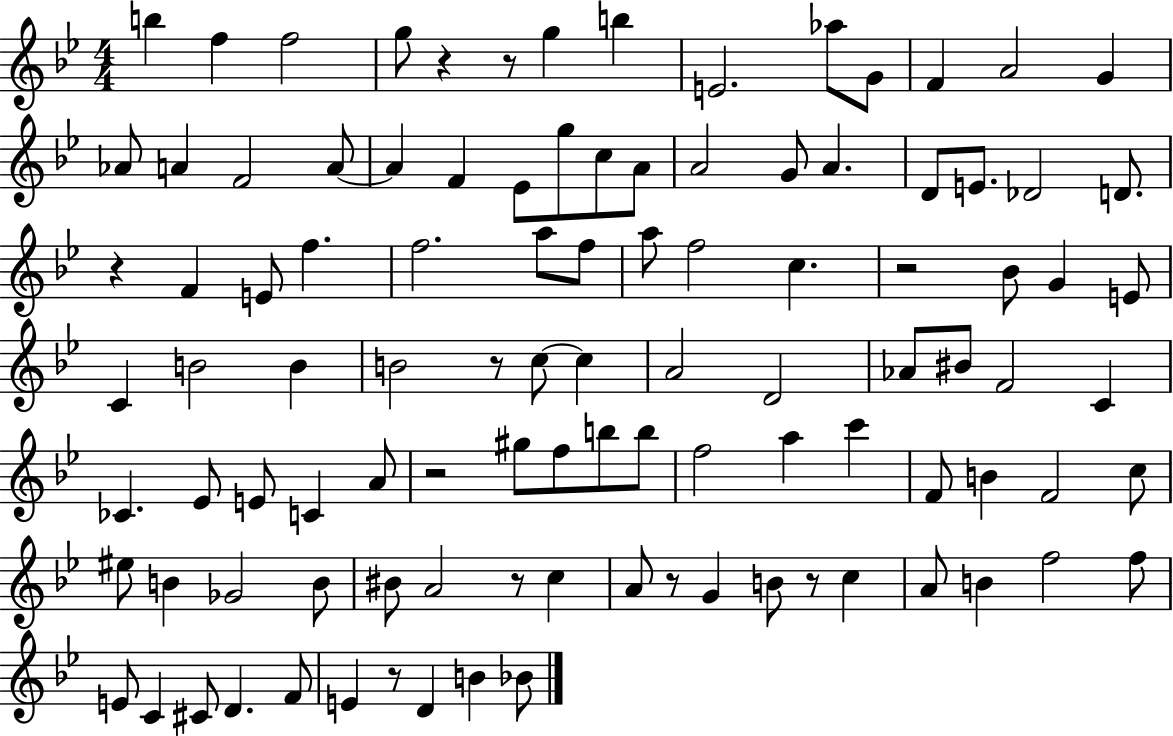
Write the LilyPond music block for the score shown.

{
  \clef treble
  \numericTimeSignature
  \time 4/4
  \key bes \major
  b''4 f''4 f''2 | g''8 r4 r8 g''4 b''4 | e'2. aes''8 g'8 | f'4 a'2 g'4 | \break aes'8 a'4 f'2 a'8~ | a'4 f'4 ees'8 g''8 c''8 a'8 | a'2 g'8 a'4. | d'8 e'8. des'2 d'8. | \break r4 f'4 e'8 f''4. | f''2. a''8 f''8 | a''8 f''2 c''4. | r2 bes'8 g'4 e'8 | \break c'4 b'2 b'4 | b'2 r8 c''8~ c''4 | a'2 d'2 | aes'8 bis'8 f'2 c'4 | \break ces'4. ees'8 e'8 c'4 a'8 | r2 gis''8 f''8 b''8 b''8 | f''2 a''4 c'''4 | f'8 b'4 f'2 c''8 | \break eis''8 b'4 ges'2 b'8 | bis'8 a'2 r8 c''4 | a'8 r8 g'4 b'8 r8 c''4 | a'8 b'4 f''2 f''8 | \break e'8 c'4 cis'8 d'4. f'8 | e'4 r8 d'4 b'4 bes'8 | \bar "|."
}